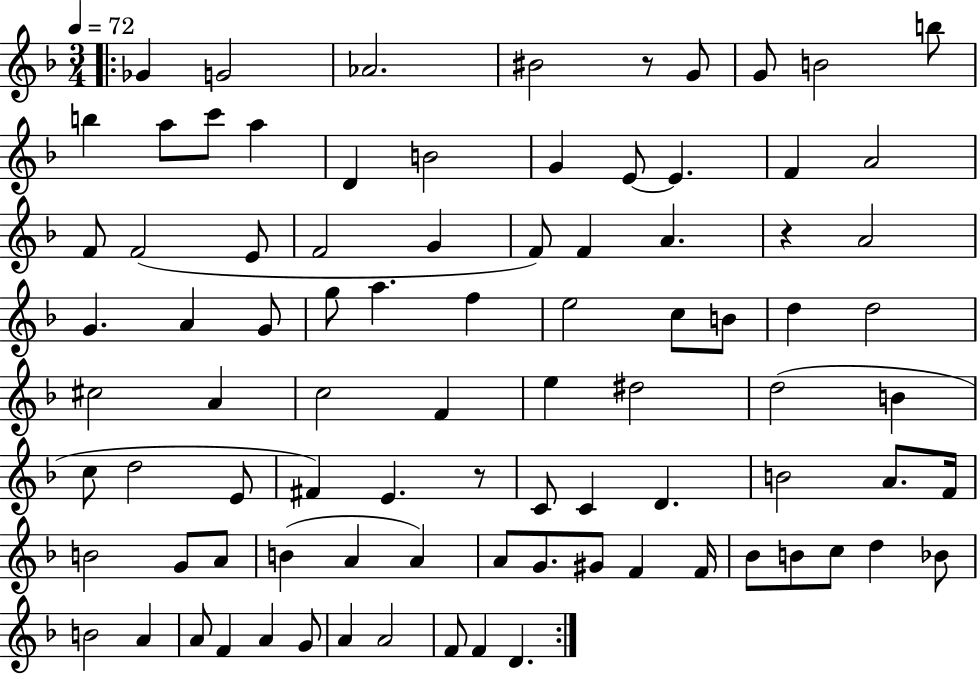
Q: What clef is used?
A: treble